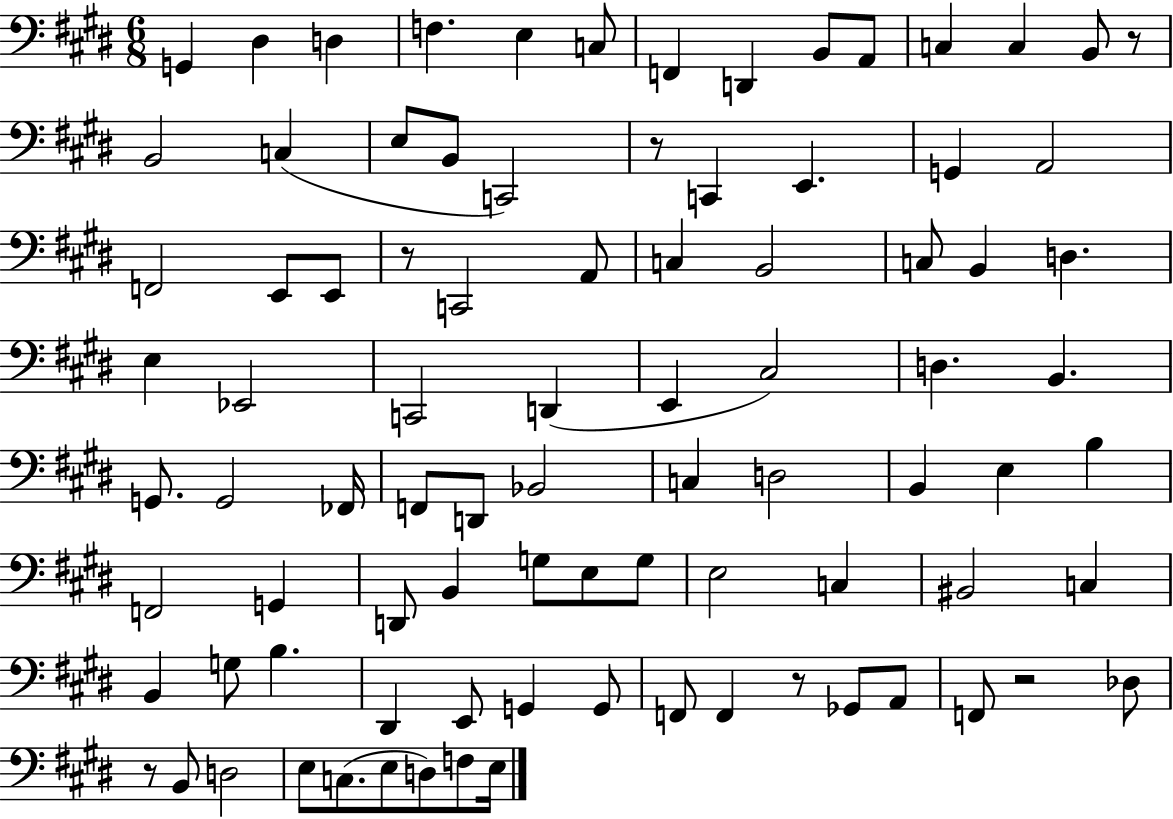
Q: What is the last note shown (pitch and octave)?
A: E3